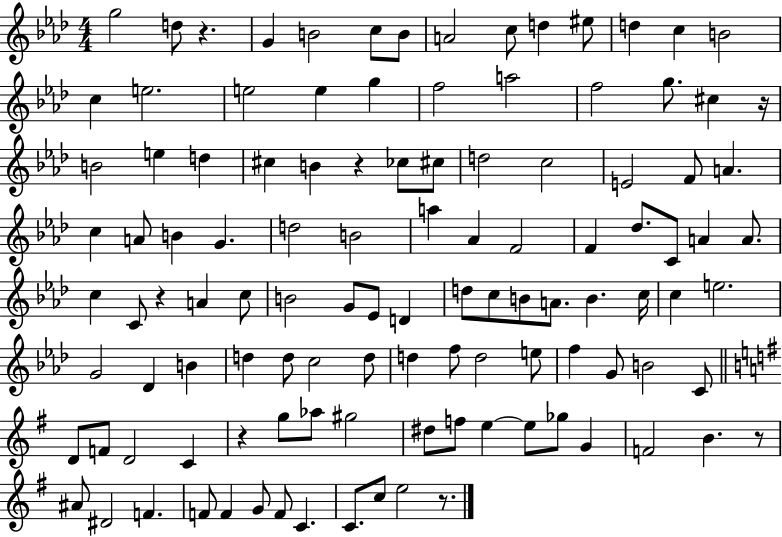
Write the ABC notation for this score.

X:1
T:
M:4/4
L:1/8
K:Ab
g4 =d z3 | G2 =B4 c =B | =A4 c =d2 ^e | =d2 c2 =B4 |
c2 =e6 | =e4 =e2 g2 | f4 =a4 | f4 g3/2 ^c2 z/2 |
=B4 =e2 =d2 | ^c2 =B2 z2 _c ^c | =d4 c4 | =E4 F =A3 |
c2 =A =B2 G3 | =d4 =B4 | =a2 _A2 F4 | F2 d3/2 C =A2 =A3/2 |
c2 C z2 =A2 c | =B4 G E =D2 | =d c =B =A3/2 =B3 c/2 | c2 =e6 |
G4 D2 =B2 | =d2 =d c4 =d | =d2 f =d4 =e | f2 G =B4 C ||
K:G
D =F D4 C2 | z2 g _a ^g4 | ^d =f e2- e _g =G2 | =F4 B3 z |
^A ^D4 =F3 | =F =F2 G =F C3 | C3/2 c e4 z3/2 |]